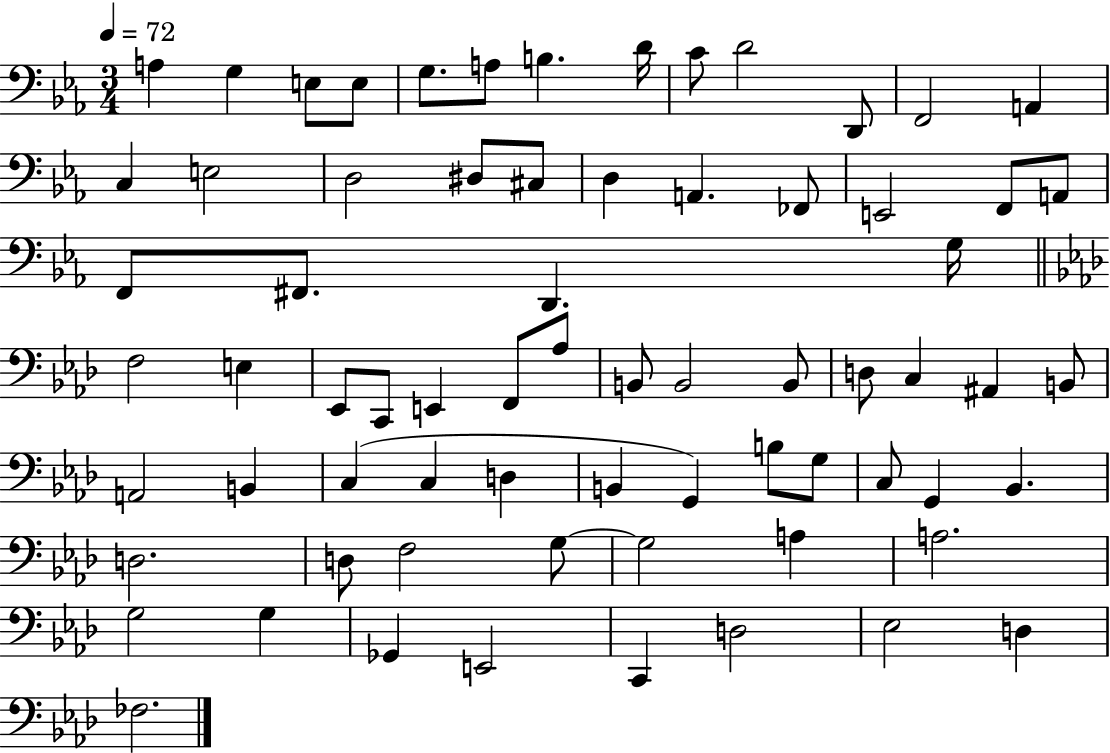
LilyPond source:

{
  \clef bass
  \numericTimeSignature
  \time 3/4
  \key ees \major
  \tempo 4 = 72
  a4 g4 e8 e8 | g8. a8 b4. d'16 | c'8 d'2 d,8 | f,2 a,4 | \break c4 e2 | d2 dis8 cis8 | d4 a,4. fes,8 | e,2 f,8 a,8 | \break f,8 fis,8. d,4. g16 | \bar "||" \break \key f \minor f2 e4 | ees,8 c,8 e,4 f,8 aes8 | b,8 b,2 b,8 | d8 c4 ais,4 b,8 | \break a,2 b,4 | c4( c4 d4 | b,4 g,4) b8 g8 | c8 g,4 bes,4. | \break d2. | d8 f2 g8~ | g2 a4 | a2. | \break g2 g4 | ges,4 e,2 | c,4 d2 | ees2 d4 | \break fes2. | \bar "|."
}